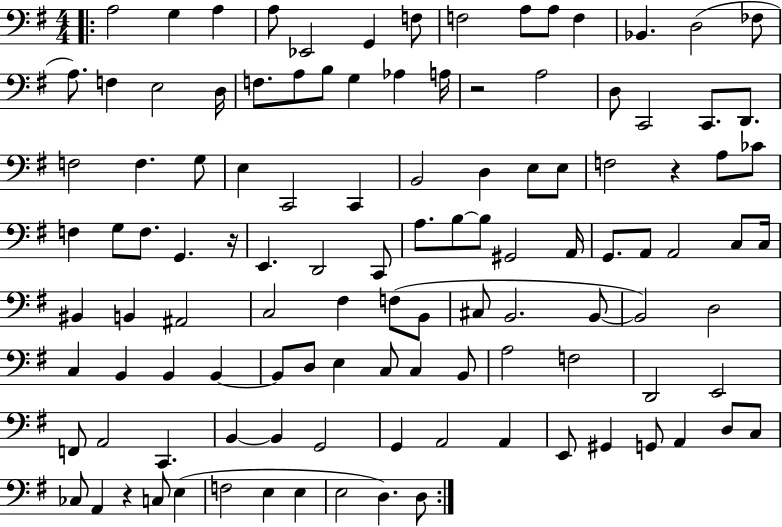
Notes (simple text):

A3/h G3/q A3/q A3/e Eb2/h G2/q F3/e F3/h A3/e A3/e F3/q Bb2/q. D3/h Fb3/e A3/e. F3/q E3/h D3/s F3/e. A3/e B3/e G3/q Ab3/q A3/s R/h A3/h D3/e C2/h C2/e. D2/e. F3/h F3/q. G3/e E3/q C2/h C2/q B2/h D3/q E3/e E3/e F3/h R/q A3/e Cb4/e F3/q G3/e F3/e. G2/q. R/s E2/q. D2/h C2/e A3/e. B3/e B3/e G#2/h A2/s G2/e. A2/e A2/h C3/e C3/s B#2/q B2/q A#2/h C3/h F#3/q F3/e B2/e C#3/e B2/h. B2/e B2/h D3/h C3/q B2/q B2/q B2/q B2/e D3/e E3/q C3/e C3/q B2/e A3/h F3/h D2/h E2/h F2/e A2/h C2/q. B2/q B2/q G2/h G2/q A2/h A2/q E2/e G#2/q G2/e A2/q D3/e C3/e Cb3/e A2/q R/q C3/e E3/q F3/h E3/q E3/q E3/h D3/q. D3/e